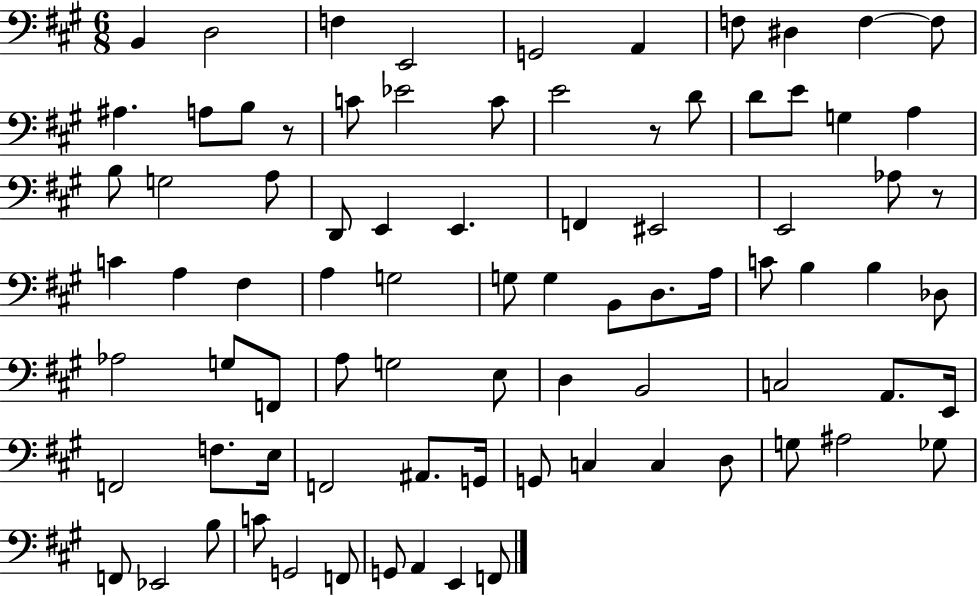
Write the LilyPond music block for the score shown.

{
  \clef bass
  \numericTimeSignature
  \time 6/8
  \key a \major
  b,4 d2 | f4 e,2 | g,2 a,4 | f8 dis4 f4~ f8 | \break ais4. a8 b8 r8 | c'8 ees'2 c'8 | e'2 r8 d'8 | d'8 e'8 g4 a4 | \break b8 g2 a8 | d,8 e,4 e,4. | f,4 eis,2 | e,2 aes8 r8 | \break c'4 a4 fis4 | a4 g2 | g8 g4 b,8 d8. a16 | c'8 b4 b4 des8 | \break aes2 g8 f,8 | a8 g2 e8 | d4 b,2 | c2 a,8. e,16 | \break f,2 f8. e16 | f,2 ais,8. g,16 | g,8 c4 c4 d8 | g8 ais2 ges8 | \break f,8 ees,2 b8 | c'8 g,2 f,8 | g,8 a,4 e,4 f,8 | \bar "|."
}